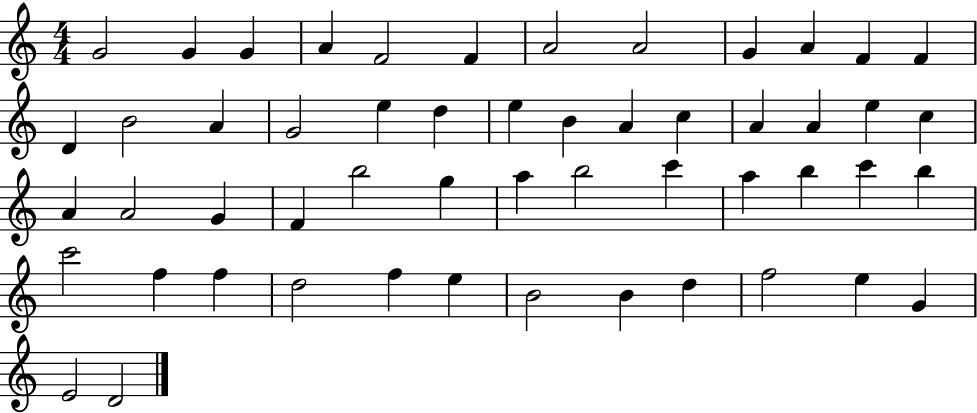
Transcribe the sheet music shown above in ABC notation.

X:1
T:
M:4/4
L:1/8
K:C
G4 G2 G2 | A2 F4 F2 | A4 A4 | G2 A2 F2 F2 |
D2 B4 A2 | G4 e2 d2 | e2 B2 A2 c2 | A2 A2 e2 c2 |
A2 A4 G2 | F2 b4 g2 | a2 b4 c'2 | a2 b2 c'2 b2 |
c'4 f2 f2 | d4 f2 e2 | B4 B2 d2 | f4 e2 G2 |
E4 D4 |]